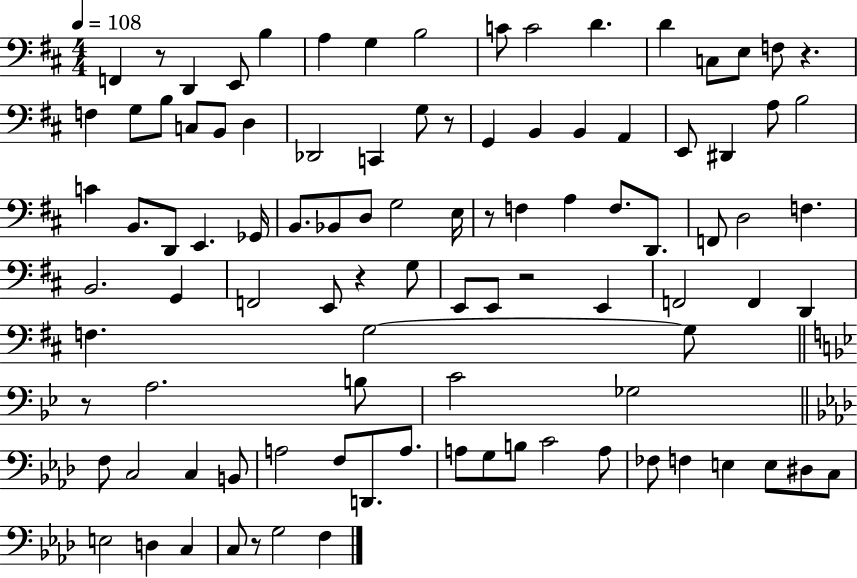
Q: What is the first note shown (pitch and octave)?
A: F2